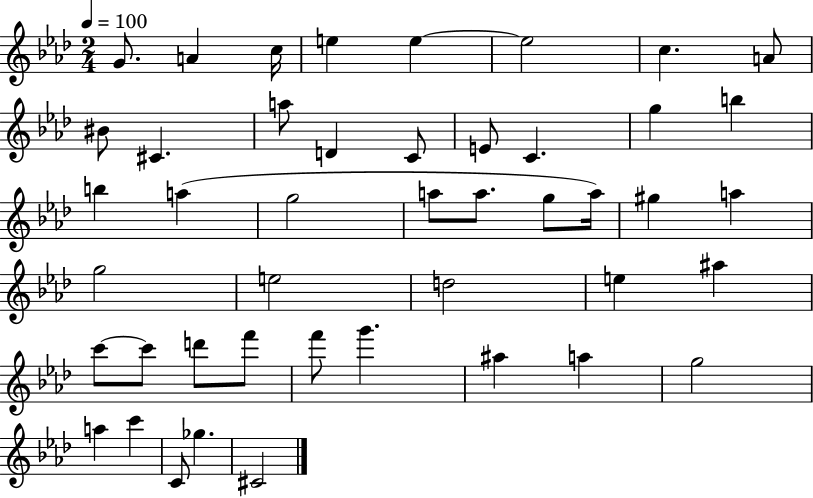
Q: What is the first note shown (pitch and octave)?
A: G4